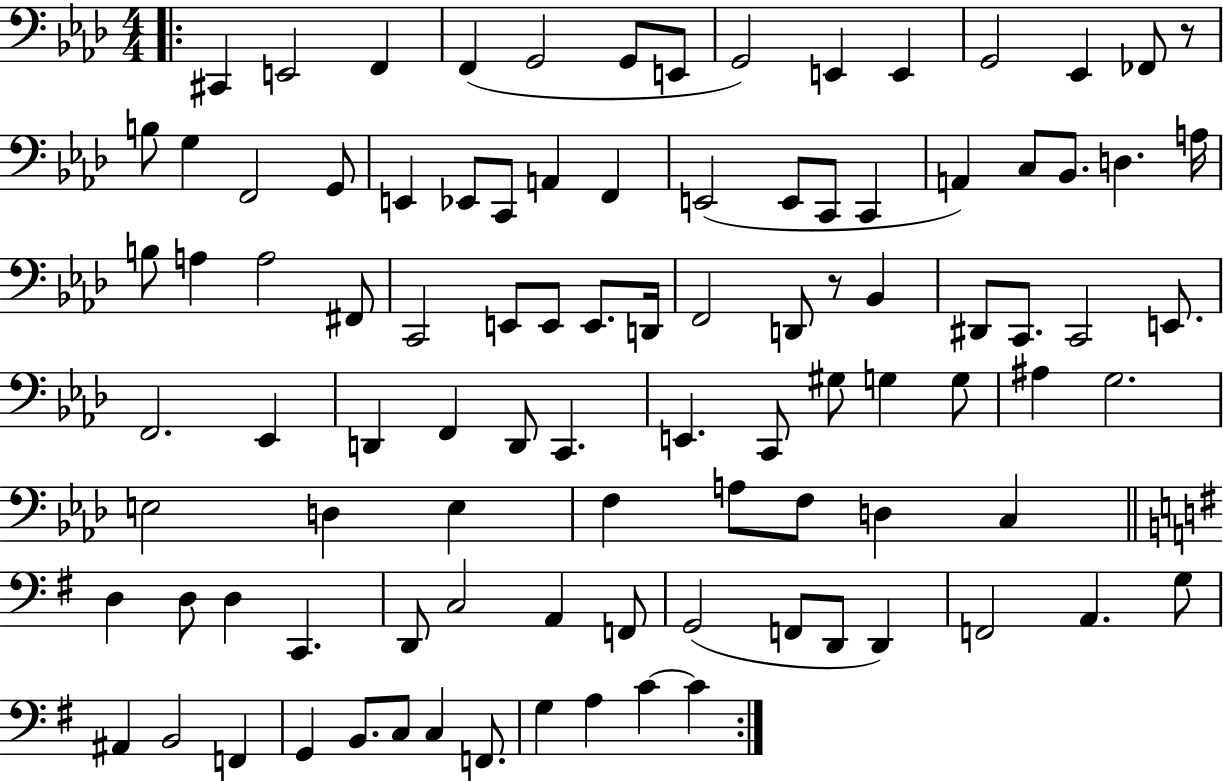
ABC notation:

X:1
T:
M:4/4
L:1/8
K:Ab clef=bass
|: ^C,,2 =E,,4 F,,2 | (F,,2 G,,4 G,, =E,, | G,,4) =E,,2 =E,,2 | G,,4 E,,2 _F,, z |
=B, G,2 F,,4 G,, | =E,,2 _E,, C,, =A,,2 F,,2 | (=E,,4 =E,, C,, C,,2 | =A,,2) C, B,,3/2 =D,3 =A,/2 |
=B, =A,2 =A,4 ^F,, | C,,4 =E,, =E,, =E,,3/2 =D,,/2 | F,,4 =D,, z B,,2 | ^D,, C,,3/2 C,,4 =E,,3/2 |
F,,6 E,,2 | =D,,2 F,,2 =D,, C,,3 | =E,,3 C,, ^G, =G,2 =G, | ^A,2 G,6 |
=E,4 =D,2 =E,2 | F,2 =A, F, =D,2 C,2 ||
K:G clef=bass
D,2 D, D,2 C,,3 | D,, C,4 A,,2 =F,, | (G,,4 =F,, D,, D,,2) | =F,,4 A,,3 G, |
^A,,2 B,,4 =F,,2 | G,,2 B,,3/2 C, C,2 =F,,3/2 | G,2 A,2 C2- C2 :|